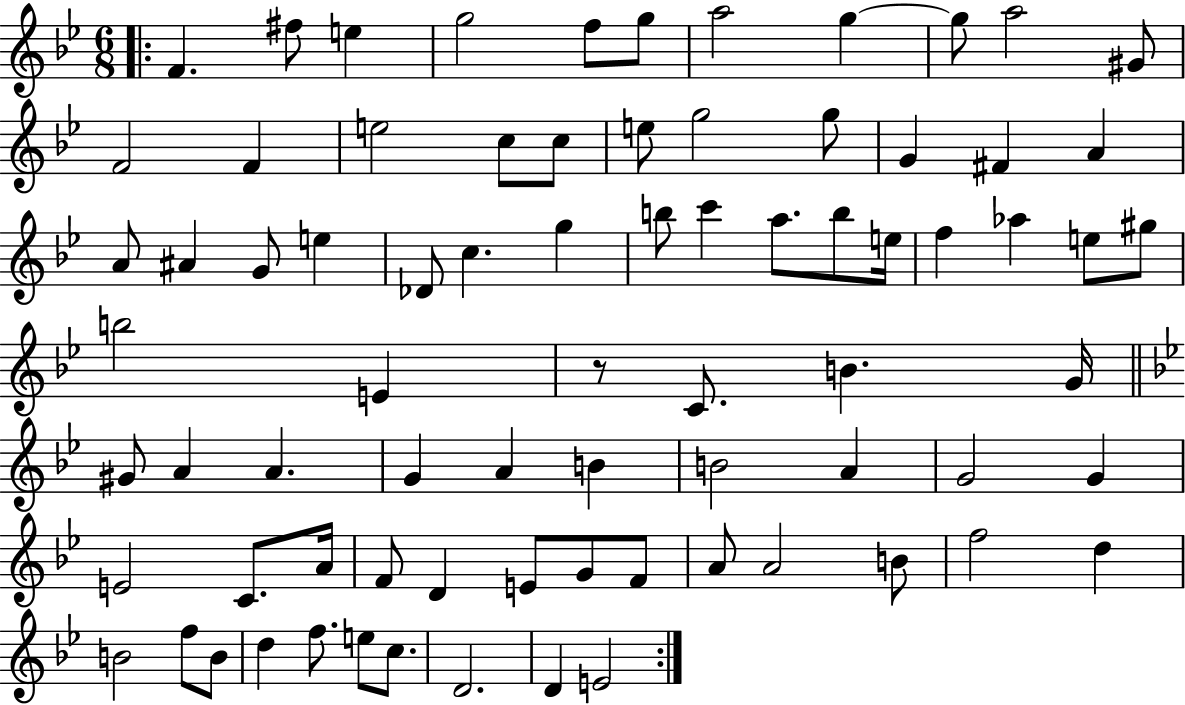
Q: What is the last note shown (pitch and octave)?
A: E4